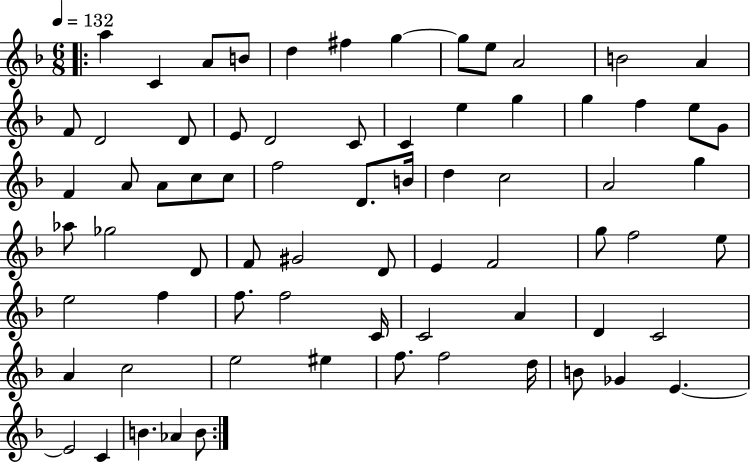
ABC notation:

X:1
T:
M:6/8
L:1/8
Q:1/4=132
K:F
|: a2 C2 A =B | d2 ^f2 g2- | g e A4 | =B4 A2 |
F D4 D | E D4 C | C2 e2 g2 | g2 f2 e G |
F2 A A c c | f4 D3/2 =B/2 | d2 c4 | A4 g2 |
_a _g4 D | F ^G4 D | E2 F4 | g f4 e |
e4 f2 | f3/2 f4 C/2 | C4 A2 | D2 C4 |
A2 c4 | e4 ^e2 | f3/2 f4 d/2 | =B _G2 E3- |
E4 C2 | =B3 _A2 =B :|